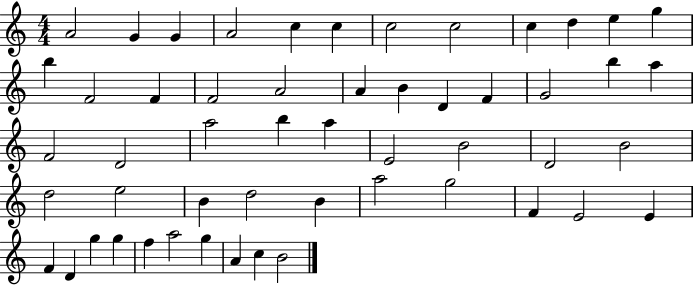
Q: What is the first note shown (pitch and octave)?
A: A4